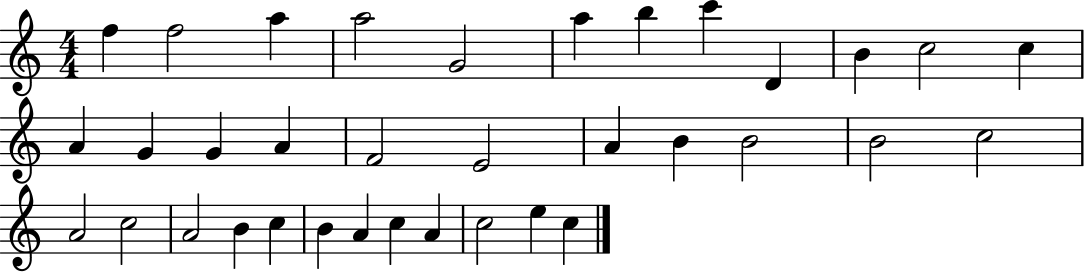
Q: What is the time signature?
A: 4/4